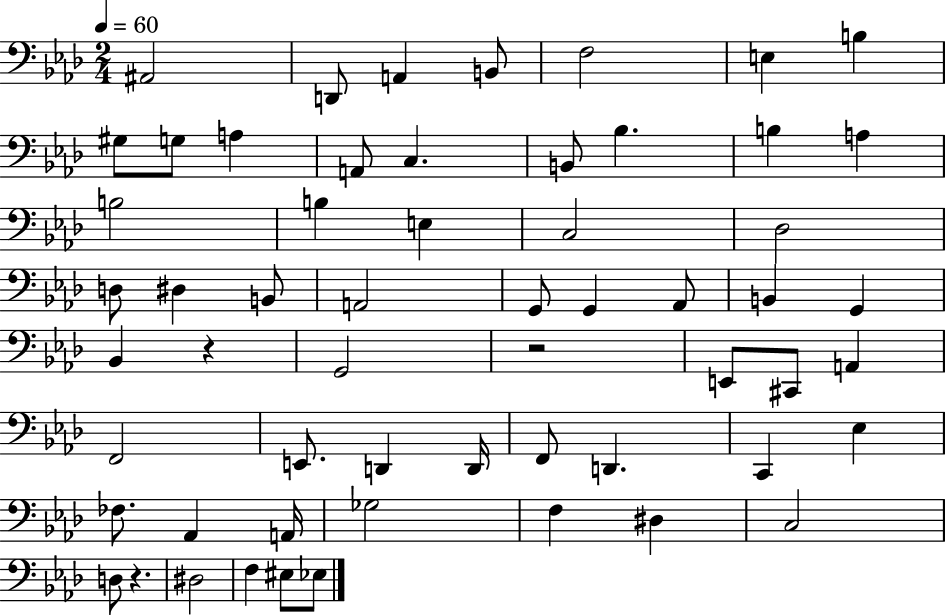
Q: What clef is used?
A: bass